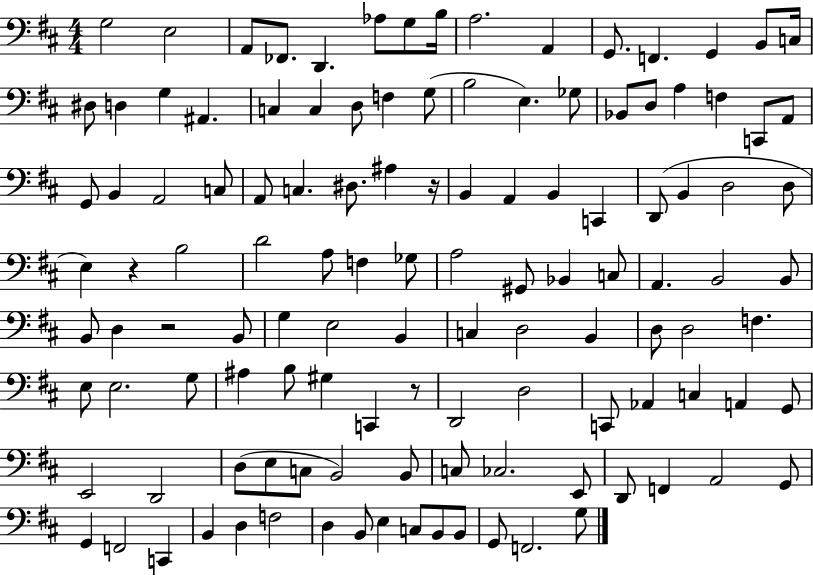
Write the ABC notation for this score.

X:1
T:
M:4/4
L:1/8
K:D clef=bass
G,4 E,4 | A,, _F,,3/2 D,,3 _A, G, B,/2 | A,6 A,,2 | G,,3/2 =F,,3 G,,2 B,, =C,/2 |
^D, =D,2 G,2 ^A,,3 | =C,2 =C,2 D, =F,2 (G, | B,4 E,3) _G, | _B,, D, A,2 =F,2 =C,, A,, |
G,, B,,2 A,,4 =C, | A,, =C,3 ^D,3/2 ^A,2 z/2 | B,,2 A,,2 B,,2 =C,,2 | (D,, B,,2 D,4 D, |
E,2) z2 B,4 | D4 A, =F,2 _G, | A,4 ^G,, _B,,2 =C, | A,,3 B,,4 B,, |
B,, D,2 z4 B,, | G,2 E,4 B,,2 | =C,2 D,4 B,,2 | D, D,4 =F,3 |
E, E,6 G, | ^A,2 B, ^G,2 =C,,2 z | D,,4 D,4 | =C,, _A,,2 =C,2 =A,,2 G,, |
E,,4 D,,4 | (D, E, =C, B,,4) B,, | =C, _C,6 E,, | D,, =F,,2 A,,4 G,, |
G,,2 =F,,4 =C,,2 | B,,2 D,2 =F,4 | D,2 B,, E,2 =C, B,, B,, | G,, =F,,6 G, |]